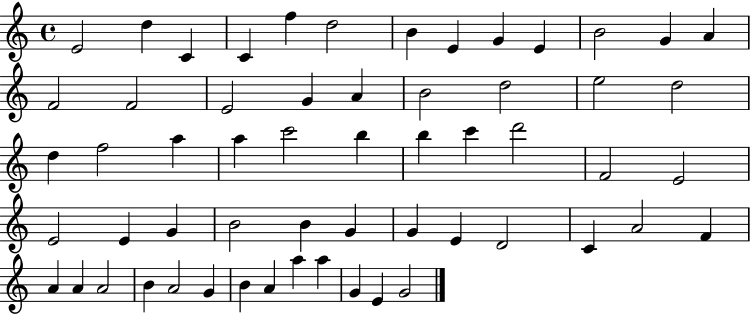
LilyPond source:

{
  \clef treble
  \time 4/4
  \defaultTimeSignature
  \key c \major
  e'2 d''4 c'4 | c'4 f''4 d''2 | b'4 e'4 g'4 e'4 | b'2 g'4 a'4 | \break f'2 f'2 | e'2 g'4 a'4 | b'2 d''2 | e''2 d''2 | \break d''4 f''2 a''4 | a''4 c'''2 b''4 | b''4 c'''4 d'''2 | f'2 e'2 | \break e'2 e'4 g'4 | b'2 b'4 g'4 | g'4 e'4 d'2 | c'4 a'2 f'4 | \break a'4 a'4 a'2 | b'4 a'2 g'4 | b'4 a'4 a''4 a''4 | g'4 e'4 g'2 | \break \bar "|."
}